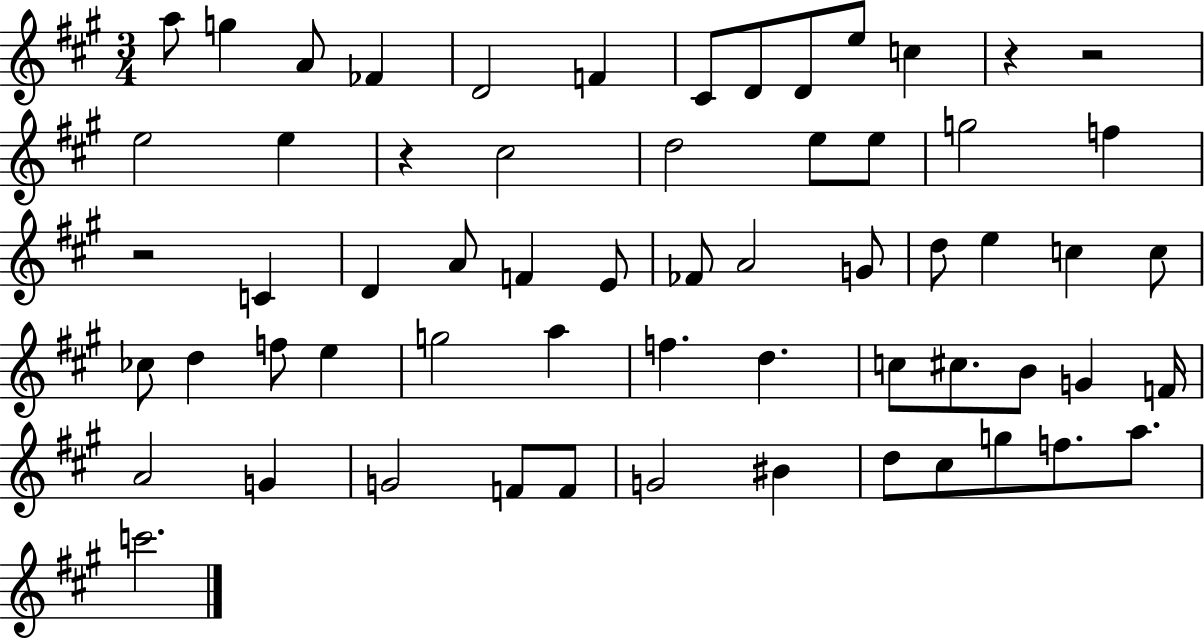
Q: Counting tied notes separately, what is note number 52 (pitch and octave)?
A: D5